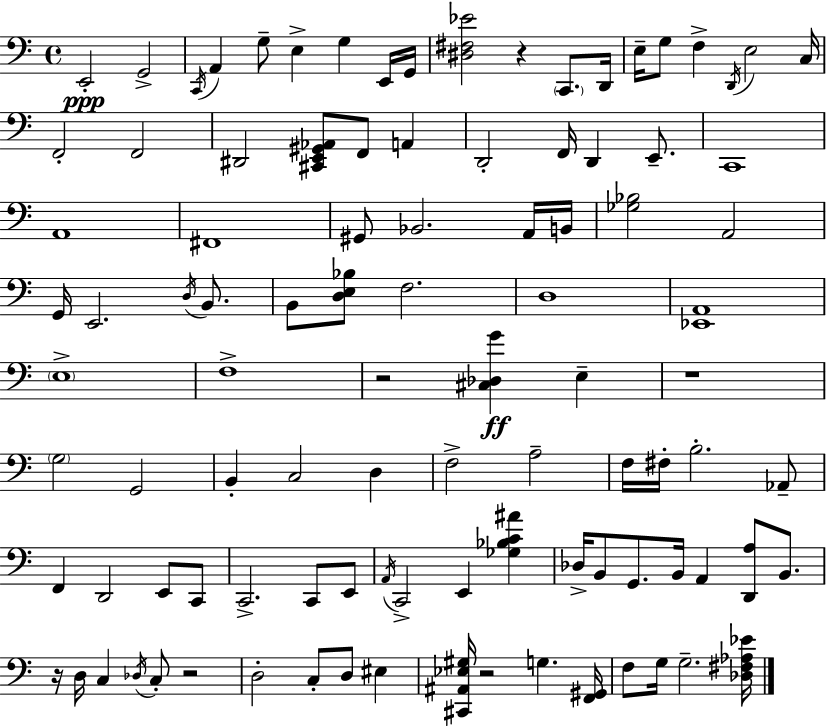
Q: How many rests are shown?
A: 6